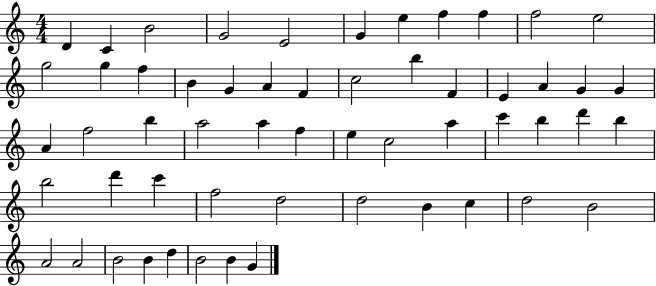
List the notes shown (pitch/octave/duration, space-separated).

D4/q C4/q B4/h G4/h E4/h G4/q E5/q F5/q F5/q F5/h E5/h G5/h G5/q F5/q B4/q G4/q A4/q F4/q C5/h B5/q F4/q E4/q A4/q G4/q G4/q A4/q F5/h B5/q A5/h A5/q F5/q E5/q C5/h A5/q C6/q B5/q D6/q B5/q B5/h D6/q C6/q F5/h D5/h D5/h B4/q C5/q D5/h B4/h A4/h A4/h B4/h B4/q D5/q B4/h B4/q G4/q